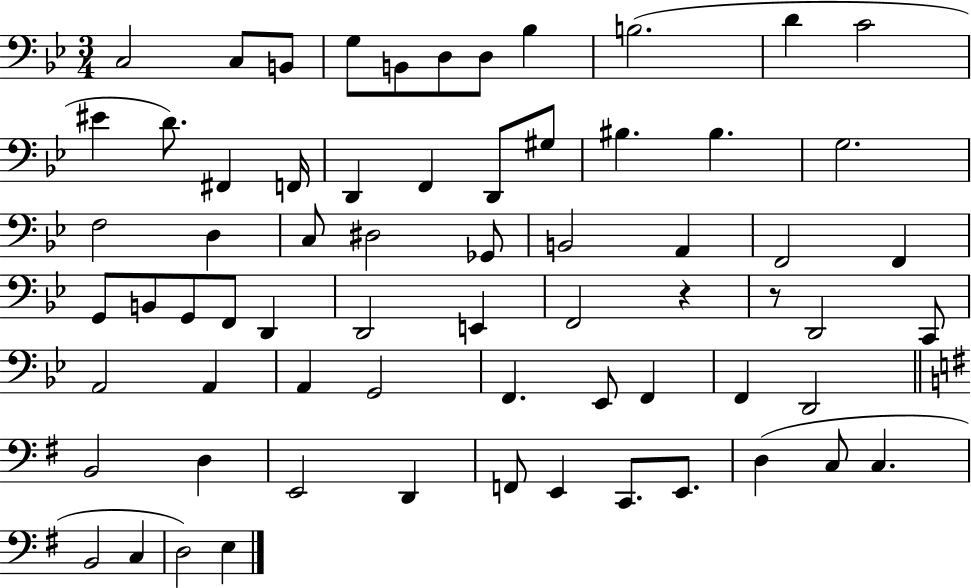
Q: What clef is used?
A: bass